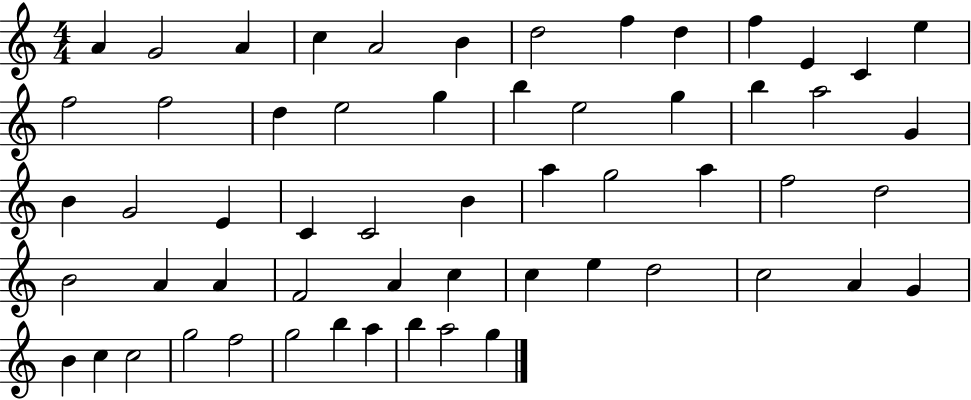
X:1
T:
M:4/4
L:1/8
K:C
A2 G4 A2 | c2 A4 B2 | d4 f2 d2 | f2 E2 C2 e2 |
f4 f4 | d2 e4 g2 | b2 e4 g2 | b2 a4 G2 |
B2 G4 E2 | C2 C4 B2 | a2 g4 a2 | f4 d4 |
B4 A2 A2 | F4 A2 c2 | c2 e2 d4 | c4 A2 G2 |
B2 c2 c4 | g4 f4 | g4 b2 a2 | b2 a4 g2 |]